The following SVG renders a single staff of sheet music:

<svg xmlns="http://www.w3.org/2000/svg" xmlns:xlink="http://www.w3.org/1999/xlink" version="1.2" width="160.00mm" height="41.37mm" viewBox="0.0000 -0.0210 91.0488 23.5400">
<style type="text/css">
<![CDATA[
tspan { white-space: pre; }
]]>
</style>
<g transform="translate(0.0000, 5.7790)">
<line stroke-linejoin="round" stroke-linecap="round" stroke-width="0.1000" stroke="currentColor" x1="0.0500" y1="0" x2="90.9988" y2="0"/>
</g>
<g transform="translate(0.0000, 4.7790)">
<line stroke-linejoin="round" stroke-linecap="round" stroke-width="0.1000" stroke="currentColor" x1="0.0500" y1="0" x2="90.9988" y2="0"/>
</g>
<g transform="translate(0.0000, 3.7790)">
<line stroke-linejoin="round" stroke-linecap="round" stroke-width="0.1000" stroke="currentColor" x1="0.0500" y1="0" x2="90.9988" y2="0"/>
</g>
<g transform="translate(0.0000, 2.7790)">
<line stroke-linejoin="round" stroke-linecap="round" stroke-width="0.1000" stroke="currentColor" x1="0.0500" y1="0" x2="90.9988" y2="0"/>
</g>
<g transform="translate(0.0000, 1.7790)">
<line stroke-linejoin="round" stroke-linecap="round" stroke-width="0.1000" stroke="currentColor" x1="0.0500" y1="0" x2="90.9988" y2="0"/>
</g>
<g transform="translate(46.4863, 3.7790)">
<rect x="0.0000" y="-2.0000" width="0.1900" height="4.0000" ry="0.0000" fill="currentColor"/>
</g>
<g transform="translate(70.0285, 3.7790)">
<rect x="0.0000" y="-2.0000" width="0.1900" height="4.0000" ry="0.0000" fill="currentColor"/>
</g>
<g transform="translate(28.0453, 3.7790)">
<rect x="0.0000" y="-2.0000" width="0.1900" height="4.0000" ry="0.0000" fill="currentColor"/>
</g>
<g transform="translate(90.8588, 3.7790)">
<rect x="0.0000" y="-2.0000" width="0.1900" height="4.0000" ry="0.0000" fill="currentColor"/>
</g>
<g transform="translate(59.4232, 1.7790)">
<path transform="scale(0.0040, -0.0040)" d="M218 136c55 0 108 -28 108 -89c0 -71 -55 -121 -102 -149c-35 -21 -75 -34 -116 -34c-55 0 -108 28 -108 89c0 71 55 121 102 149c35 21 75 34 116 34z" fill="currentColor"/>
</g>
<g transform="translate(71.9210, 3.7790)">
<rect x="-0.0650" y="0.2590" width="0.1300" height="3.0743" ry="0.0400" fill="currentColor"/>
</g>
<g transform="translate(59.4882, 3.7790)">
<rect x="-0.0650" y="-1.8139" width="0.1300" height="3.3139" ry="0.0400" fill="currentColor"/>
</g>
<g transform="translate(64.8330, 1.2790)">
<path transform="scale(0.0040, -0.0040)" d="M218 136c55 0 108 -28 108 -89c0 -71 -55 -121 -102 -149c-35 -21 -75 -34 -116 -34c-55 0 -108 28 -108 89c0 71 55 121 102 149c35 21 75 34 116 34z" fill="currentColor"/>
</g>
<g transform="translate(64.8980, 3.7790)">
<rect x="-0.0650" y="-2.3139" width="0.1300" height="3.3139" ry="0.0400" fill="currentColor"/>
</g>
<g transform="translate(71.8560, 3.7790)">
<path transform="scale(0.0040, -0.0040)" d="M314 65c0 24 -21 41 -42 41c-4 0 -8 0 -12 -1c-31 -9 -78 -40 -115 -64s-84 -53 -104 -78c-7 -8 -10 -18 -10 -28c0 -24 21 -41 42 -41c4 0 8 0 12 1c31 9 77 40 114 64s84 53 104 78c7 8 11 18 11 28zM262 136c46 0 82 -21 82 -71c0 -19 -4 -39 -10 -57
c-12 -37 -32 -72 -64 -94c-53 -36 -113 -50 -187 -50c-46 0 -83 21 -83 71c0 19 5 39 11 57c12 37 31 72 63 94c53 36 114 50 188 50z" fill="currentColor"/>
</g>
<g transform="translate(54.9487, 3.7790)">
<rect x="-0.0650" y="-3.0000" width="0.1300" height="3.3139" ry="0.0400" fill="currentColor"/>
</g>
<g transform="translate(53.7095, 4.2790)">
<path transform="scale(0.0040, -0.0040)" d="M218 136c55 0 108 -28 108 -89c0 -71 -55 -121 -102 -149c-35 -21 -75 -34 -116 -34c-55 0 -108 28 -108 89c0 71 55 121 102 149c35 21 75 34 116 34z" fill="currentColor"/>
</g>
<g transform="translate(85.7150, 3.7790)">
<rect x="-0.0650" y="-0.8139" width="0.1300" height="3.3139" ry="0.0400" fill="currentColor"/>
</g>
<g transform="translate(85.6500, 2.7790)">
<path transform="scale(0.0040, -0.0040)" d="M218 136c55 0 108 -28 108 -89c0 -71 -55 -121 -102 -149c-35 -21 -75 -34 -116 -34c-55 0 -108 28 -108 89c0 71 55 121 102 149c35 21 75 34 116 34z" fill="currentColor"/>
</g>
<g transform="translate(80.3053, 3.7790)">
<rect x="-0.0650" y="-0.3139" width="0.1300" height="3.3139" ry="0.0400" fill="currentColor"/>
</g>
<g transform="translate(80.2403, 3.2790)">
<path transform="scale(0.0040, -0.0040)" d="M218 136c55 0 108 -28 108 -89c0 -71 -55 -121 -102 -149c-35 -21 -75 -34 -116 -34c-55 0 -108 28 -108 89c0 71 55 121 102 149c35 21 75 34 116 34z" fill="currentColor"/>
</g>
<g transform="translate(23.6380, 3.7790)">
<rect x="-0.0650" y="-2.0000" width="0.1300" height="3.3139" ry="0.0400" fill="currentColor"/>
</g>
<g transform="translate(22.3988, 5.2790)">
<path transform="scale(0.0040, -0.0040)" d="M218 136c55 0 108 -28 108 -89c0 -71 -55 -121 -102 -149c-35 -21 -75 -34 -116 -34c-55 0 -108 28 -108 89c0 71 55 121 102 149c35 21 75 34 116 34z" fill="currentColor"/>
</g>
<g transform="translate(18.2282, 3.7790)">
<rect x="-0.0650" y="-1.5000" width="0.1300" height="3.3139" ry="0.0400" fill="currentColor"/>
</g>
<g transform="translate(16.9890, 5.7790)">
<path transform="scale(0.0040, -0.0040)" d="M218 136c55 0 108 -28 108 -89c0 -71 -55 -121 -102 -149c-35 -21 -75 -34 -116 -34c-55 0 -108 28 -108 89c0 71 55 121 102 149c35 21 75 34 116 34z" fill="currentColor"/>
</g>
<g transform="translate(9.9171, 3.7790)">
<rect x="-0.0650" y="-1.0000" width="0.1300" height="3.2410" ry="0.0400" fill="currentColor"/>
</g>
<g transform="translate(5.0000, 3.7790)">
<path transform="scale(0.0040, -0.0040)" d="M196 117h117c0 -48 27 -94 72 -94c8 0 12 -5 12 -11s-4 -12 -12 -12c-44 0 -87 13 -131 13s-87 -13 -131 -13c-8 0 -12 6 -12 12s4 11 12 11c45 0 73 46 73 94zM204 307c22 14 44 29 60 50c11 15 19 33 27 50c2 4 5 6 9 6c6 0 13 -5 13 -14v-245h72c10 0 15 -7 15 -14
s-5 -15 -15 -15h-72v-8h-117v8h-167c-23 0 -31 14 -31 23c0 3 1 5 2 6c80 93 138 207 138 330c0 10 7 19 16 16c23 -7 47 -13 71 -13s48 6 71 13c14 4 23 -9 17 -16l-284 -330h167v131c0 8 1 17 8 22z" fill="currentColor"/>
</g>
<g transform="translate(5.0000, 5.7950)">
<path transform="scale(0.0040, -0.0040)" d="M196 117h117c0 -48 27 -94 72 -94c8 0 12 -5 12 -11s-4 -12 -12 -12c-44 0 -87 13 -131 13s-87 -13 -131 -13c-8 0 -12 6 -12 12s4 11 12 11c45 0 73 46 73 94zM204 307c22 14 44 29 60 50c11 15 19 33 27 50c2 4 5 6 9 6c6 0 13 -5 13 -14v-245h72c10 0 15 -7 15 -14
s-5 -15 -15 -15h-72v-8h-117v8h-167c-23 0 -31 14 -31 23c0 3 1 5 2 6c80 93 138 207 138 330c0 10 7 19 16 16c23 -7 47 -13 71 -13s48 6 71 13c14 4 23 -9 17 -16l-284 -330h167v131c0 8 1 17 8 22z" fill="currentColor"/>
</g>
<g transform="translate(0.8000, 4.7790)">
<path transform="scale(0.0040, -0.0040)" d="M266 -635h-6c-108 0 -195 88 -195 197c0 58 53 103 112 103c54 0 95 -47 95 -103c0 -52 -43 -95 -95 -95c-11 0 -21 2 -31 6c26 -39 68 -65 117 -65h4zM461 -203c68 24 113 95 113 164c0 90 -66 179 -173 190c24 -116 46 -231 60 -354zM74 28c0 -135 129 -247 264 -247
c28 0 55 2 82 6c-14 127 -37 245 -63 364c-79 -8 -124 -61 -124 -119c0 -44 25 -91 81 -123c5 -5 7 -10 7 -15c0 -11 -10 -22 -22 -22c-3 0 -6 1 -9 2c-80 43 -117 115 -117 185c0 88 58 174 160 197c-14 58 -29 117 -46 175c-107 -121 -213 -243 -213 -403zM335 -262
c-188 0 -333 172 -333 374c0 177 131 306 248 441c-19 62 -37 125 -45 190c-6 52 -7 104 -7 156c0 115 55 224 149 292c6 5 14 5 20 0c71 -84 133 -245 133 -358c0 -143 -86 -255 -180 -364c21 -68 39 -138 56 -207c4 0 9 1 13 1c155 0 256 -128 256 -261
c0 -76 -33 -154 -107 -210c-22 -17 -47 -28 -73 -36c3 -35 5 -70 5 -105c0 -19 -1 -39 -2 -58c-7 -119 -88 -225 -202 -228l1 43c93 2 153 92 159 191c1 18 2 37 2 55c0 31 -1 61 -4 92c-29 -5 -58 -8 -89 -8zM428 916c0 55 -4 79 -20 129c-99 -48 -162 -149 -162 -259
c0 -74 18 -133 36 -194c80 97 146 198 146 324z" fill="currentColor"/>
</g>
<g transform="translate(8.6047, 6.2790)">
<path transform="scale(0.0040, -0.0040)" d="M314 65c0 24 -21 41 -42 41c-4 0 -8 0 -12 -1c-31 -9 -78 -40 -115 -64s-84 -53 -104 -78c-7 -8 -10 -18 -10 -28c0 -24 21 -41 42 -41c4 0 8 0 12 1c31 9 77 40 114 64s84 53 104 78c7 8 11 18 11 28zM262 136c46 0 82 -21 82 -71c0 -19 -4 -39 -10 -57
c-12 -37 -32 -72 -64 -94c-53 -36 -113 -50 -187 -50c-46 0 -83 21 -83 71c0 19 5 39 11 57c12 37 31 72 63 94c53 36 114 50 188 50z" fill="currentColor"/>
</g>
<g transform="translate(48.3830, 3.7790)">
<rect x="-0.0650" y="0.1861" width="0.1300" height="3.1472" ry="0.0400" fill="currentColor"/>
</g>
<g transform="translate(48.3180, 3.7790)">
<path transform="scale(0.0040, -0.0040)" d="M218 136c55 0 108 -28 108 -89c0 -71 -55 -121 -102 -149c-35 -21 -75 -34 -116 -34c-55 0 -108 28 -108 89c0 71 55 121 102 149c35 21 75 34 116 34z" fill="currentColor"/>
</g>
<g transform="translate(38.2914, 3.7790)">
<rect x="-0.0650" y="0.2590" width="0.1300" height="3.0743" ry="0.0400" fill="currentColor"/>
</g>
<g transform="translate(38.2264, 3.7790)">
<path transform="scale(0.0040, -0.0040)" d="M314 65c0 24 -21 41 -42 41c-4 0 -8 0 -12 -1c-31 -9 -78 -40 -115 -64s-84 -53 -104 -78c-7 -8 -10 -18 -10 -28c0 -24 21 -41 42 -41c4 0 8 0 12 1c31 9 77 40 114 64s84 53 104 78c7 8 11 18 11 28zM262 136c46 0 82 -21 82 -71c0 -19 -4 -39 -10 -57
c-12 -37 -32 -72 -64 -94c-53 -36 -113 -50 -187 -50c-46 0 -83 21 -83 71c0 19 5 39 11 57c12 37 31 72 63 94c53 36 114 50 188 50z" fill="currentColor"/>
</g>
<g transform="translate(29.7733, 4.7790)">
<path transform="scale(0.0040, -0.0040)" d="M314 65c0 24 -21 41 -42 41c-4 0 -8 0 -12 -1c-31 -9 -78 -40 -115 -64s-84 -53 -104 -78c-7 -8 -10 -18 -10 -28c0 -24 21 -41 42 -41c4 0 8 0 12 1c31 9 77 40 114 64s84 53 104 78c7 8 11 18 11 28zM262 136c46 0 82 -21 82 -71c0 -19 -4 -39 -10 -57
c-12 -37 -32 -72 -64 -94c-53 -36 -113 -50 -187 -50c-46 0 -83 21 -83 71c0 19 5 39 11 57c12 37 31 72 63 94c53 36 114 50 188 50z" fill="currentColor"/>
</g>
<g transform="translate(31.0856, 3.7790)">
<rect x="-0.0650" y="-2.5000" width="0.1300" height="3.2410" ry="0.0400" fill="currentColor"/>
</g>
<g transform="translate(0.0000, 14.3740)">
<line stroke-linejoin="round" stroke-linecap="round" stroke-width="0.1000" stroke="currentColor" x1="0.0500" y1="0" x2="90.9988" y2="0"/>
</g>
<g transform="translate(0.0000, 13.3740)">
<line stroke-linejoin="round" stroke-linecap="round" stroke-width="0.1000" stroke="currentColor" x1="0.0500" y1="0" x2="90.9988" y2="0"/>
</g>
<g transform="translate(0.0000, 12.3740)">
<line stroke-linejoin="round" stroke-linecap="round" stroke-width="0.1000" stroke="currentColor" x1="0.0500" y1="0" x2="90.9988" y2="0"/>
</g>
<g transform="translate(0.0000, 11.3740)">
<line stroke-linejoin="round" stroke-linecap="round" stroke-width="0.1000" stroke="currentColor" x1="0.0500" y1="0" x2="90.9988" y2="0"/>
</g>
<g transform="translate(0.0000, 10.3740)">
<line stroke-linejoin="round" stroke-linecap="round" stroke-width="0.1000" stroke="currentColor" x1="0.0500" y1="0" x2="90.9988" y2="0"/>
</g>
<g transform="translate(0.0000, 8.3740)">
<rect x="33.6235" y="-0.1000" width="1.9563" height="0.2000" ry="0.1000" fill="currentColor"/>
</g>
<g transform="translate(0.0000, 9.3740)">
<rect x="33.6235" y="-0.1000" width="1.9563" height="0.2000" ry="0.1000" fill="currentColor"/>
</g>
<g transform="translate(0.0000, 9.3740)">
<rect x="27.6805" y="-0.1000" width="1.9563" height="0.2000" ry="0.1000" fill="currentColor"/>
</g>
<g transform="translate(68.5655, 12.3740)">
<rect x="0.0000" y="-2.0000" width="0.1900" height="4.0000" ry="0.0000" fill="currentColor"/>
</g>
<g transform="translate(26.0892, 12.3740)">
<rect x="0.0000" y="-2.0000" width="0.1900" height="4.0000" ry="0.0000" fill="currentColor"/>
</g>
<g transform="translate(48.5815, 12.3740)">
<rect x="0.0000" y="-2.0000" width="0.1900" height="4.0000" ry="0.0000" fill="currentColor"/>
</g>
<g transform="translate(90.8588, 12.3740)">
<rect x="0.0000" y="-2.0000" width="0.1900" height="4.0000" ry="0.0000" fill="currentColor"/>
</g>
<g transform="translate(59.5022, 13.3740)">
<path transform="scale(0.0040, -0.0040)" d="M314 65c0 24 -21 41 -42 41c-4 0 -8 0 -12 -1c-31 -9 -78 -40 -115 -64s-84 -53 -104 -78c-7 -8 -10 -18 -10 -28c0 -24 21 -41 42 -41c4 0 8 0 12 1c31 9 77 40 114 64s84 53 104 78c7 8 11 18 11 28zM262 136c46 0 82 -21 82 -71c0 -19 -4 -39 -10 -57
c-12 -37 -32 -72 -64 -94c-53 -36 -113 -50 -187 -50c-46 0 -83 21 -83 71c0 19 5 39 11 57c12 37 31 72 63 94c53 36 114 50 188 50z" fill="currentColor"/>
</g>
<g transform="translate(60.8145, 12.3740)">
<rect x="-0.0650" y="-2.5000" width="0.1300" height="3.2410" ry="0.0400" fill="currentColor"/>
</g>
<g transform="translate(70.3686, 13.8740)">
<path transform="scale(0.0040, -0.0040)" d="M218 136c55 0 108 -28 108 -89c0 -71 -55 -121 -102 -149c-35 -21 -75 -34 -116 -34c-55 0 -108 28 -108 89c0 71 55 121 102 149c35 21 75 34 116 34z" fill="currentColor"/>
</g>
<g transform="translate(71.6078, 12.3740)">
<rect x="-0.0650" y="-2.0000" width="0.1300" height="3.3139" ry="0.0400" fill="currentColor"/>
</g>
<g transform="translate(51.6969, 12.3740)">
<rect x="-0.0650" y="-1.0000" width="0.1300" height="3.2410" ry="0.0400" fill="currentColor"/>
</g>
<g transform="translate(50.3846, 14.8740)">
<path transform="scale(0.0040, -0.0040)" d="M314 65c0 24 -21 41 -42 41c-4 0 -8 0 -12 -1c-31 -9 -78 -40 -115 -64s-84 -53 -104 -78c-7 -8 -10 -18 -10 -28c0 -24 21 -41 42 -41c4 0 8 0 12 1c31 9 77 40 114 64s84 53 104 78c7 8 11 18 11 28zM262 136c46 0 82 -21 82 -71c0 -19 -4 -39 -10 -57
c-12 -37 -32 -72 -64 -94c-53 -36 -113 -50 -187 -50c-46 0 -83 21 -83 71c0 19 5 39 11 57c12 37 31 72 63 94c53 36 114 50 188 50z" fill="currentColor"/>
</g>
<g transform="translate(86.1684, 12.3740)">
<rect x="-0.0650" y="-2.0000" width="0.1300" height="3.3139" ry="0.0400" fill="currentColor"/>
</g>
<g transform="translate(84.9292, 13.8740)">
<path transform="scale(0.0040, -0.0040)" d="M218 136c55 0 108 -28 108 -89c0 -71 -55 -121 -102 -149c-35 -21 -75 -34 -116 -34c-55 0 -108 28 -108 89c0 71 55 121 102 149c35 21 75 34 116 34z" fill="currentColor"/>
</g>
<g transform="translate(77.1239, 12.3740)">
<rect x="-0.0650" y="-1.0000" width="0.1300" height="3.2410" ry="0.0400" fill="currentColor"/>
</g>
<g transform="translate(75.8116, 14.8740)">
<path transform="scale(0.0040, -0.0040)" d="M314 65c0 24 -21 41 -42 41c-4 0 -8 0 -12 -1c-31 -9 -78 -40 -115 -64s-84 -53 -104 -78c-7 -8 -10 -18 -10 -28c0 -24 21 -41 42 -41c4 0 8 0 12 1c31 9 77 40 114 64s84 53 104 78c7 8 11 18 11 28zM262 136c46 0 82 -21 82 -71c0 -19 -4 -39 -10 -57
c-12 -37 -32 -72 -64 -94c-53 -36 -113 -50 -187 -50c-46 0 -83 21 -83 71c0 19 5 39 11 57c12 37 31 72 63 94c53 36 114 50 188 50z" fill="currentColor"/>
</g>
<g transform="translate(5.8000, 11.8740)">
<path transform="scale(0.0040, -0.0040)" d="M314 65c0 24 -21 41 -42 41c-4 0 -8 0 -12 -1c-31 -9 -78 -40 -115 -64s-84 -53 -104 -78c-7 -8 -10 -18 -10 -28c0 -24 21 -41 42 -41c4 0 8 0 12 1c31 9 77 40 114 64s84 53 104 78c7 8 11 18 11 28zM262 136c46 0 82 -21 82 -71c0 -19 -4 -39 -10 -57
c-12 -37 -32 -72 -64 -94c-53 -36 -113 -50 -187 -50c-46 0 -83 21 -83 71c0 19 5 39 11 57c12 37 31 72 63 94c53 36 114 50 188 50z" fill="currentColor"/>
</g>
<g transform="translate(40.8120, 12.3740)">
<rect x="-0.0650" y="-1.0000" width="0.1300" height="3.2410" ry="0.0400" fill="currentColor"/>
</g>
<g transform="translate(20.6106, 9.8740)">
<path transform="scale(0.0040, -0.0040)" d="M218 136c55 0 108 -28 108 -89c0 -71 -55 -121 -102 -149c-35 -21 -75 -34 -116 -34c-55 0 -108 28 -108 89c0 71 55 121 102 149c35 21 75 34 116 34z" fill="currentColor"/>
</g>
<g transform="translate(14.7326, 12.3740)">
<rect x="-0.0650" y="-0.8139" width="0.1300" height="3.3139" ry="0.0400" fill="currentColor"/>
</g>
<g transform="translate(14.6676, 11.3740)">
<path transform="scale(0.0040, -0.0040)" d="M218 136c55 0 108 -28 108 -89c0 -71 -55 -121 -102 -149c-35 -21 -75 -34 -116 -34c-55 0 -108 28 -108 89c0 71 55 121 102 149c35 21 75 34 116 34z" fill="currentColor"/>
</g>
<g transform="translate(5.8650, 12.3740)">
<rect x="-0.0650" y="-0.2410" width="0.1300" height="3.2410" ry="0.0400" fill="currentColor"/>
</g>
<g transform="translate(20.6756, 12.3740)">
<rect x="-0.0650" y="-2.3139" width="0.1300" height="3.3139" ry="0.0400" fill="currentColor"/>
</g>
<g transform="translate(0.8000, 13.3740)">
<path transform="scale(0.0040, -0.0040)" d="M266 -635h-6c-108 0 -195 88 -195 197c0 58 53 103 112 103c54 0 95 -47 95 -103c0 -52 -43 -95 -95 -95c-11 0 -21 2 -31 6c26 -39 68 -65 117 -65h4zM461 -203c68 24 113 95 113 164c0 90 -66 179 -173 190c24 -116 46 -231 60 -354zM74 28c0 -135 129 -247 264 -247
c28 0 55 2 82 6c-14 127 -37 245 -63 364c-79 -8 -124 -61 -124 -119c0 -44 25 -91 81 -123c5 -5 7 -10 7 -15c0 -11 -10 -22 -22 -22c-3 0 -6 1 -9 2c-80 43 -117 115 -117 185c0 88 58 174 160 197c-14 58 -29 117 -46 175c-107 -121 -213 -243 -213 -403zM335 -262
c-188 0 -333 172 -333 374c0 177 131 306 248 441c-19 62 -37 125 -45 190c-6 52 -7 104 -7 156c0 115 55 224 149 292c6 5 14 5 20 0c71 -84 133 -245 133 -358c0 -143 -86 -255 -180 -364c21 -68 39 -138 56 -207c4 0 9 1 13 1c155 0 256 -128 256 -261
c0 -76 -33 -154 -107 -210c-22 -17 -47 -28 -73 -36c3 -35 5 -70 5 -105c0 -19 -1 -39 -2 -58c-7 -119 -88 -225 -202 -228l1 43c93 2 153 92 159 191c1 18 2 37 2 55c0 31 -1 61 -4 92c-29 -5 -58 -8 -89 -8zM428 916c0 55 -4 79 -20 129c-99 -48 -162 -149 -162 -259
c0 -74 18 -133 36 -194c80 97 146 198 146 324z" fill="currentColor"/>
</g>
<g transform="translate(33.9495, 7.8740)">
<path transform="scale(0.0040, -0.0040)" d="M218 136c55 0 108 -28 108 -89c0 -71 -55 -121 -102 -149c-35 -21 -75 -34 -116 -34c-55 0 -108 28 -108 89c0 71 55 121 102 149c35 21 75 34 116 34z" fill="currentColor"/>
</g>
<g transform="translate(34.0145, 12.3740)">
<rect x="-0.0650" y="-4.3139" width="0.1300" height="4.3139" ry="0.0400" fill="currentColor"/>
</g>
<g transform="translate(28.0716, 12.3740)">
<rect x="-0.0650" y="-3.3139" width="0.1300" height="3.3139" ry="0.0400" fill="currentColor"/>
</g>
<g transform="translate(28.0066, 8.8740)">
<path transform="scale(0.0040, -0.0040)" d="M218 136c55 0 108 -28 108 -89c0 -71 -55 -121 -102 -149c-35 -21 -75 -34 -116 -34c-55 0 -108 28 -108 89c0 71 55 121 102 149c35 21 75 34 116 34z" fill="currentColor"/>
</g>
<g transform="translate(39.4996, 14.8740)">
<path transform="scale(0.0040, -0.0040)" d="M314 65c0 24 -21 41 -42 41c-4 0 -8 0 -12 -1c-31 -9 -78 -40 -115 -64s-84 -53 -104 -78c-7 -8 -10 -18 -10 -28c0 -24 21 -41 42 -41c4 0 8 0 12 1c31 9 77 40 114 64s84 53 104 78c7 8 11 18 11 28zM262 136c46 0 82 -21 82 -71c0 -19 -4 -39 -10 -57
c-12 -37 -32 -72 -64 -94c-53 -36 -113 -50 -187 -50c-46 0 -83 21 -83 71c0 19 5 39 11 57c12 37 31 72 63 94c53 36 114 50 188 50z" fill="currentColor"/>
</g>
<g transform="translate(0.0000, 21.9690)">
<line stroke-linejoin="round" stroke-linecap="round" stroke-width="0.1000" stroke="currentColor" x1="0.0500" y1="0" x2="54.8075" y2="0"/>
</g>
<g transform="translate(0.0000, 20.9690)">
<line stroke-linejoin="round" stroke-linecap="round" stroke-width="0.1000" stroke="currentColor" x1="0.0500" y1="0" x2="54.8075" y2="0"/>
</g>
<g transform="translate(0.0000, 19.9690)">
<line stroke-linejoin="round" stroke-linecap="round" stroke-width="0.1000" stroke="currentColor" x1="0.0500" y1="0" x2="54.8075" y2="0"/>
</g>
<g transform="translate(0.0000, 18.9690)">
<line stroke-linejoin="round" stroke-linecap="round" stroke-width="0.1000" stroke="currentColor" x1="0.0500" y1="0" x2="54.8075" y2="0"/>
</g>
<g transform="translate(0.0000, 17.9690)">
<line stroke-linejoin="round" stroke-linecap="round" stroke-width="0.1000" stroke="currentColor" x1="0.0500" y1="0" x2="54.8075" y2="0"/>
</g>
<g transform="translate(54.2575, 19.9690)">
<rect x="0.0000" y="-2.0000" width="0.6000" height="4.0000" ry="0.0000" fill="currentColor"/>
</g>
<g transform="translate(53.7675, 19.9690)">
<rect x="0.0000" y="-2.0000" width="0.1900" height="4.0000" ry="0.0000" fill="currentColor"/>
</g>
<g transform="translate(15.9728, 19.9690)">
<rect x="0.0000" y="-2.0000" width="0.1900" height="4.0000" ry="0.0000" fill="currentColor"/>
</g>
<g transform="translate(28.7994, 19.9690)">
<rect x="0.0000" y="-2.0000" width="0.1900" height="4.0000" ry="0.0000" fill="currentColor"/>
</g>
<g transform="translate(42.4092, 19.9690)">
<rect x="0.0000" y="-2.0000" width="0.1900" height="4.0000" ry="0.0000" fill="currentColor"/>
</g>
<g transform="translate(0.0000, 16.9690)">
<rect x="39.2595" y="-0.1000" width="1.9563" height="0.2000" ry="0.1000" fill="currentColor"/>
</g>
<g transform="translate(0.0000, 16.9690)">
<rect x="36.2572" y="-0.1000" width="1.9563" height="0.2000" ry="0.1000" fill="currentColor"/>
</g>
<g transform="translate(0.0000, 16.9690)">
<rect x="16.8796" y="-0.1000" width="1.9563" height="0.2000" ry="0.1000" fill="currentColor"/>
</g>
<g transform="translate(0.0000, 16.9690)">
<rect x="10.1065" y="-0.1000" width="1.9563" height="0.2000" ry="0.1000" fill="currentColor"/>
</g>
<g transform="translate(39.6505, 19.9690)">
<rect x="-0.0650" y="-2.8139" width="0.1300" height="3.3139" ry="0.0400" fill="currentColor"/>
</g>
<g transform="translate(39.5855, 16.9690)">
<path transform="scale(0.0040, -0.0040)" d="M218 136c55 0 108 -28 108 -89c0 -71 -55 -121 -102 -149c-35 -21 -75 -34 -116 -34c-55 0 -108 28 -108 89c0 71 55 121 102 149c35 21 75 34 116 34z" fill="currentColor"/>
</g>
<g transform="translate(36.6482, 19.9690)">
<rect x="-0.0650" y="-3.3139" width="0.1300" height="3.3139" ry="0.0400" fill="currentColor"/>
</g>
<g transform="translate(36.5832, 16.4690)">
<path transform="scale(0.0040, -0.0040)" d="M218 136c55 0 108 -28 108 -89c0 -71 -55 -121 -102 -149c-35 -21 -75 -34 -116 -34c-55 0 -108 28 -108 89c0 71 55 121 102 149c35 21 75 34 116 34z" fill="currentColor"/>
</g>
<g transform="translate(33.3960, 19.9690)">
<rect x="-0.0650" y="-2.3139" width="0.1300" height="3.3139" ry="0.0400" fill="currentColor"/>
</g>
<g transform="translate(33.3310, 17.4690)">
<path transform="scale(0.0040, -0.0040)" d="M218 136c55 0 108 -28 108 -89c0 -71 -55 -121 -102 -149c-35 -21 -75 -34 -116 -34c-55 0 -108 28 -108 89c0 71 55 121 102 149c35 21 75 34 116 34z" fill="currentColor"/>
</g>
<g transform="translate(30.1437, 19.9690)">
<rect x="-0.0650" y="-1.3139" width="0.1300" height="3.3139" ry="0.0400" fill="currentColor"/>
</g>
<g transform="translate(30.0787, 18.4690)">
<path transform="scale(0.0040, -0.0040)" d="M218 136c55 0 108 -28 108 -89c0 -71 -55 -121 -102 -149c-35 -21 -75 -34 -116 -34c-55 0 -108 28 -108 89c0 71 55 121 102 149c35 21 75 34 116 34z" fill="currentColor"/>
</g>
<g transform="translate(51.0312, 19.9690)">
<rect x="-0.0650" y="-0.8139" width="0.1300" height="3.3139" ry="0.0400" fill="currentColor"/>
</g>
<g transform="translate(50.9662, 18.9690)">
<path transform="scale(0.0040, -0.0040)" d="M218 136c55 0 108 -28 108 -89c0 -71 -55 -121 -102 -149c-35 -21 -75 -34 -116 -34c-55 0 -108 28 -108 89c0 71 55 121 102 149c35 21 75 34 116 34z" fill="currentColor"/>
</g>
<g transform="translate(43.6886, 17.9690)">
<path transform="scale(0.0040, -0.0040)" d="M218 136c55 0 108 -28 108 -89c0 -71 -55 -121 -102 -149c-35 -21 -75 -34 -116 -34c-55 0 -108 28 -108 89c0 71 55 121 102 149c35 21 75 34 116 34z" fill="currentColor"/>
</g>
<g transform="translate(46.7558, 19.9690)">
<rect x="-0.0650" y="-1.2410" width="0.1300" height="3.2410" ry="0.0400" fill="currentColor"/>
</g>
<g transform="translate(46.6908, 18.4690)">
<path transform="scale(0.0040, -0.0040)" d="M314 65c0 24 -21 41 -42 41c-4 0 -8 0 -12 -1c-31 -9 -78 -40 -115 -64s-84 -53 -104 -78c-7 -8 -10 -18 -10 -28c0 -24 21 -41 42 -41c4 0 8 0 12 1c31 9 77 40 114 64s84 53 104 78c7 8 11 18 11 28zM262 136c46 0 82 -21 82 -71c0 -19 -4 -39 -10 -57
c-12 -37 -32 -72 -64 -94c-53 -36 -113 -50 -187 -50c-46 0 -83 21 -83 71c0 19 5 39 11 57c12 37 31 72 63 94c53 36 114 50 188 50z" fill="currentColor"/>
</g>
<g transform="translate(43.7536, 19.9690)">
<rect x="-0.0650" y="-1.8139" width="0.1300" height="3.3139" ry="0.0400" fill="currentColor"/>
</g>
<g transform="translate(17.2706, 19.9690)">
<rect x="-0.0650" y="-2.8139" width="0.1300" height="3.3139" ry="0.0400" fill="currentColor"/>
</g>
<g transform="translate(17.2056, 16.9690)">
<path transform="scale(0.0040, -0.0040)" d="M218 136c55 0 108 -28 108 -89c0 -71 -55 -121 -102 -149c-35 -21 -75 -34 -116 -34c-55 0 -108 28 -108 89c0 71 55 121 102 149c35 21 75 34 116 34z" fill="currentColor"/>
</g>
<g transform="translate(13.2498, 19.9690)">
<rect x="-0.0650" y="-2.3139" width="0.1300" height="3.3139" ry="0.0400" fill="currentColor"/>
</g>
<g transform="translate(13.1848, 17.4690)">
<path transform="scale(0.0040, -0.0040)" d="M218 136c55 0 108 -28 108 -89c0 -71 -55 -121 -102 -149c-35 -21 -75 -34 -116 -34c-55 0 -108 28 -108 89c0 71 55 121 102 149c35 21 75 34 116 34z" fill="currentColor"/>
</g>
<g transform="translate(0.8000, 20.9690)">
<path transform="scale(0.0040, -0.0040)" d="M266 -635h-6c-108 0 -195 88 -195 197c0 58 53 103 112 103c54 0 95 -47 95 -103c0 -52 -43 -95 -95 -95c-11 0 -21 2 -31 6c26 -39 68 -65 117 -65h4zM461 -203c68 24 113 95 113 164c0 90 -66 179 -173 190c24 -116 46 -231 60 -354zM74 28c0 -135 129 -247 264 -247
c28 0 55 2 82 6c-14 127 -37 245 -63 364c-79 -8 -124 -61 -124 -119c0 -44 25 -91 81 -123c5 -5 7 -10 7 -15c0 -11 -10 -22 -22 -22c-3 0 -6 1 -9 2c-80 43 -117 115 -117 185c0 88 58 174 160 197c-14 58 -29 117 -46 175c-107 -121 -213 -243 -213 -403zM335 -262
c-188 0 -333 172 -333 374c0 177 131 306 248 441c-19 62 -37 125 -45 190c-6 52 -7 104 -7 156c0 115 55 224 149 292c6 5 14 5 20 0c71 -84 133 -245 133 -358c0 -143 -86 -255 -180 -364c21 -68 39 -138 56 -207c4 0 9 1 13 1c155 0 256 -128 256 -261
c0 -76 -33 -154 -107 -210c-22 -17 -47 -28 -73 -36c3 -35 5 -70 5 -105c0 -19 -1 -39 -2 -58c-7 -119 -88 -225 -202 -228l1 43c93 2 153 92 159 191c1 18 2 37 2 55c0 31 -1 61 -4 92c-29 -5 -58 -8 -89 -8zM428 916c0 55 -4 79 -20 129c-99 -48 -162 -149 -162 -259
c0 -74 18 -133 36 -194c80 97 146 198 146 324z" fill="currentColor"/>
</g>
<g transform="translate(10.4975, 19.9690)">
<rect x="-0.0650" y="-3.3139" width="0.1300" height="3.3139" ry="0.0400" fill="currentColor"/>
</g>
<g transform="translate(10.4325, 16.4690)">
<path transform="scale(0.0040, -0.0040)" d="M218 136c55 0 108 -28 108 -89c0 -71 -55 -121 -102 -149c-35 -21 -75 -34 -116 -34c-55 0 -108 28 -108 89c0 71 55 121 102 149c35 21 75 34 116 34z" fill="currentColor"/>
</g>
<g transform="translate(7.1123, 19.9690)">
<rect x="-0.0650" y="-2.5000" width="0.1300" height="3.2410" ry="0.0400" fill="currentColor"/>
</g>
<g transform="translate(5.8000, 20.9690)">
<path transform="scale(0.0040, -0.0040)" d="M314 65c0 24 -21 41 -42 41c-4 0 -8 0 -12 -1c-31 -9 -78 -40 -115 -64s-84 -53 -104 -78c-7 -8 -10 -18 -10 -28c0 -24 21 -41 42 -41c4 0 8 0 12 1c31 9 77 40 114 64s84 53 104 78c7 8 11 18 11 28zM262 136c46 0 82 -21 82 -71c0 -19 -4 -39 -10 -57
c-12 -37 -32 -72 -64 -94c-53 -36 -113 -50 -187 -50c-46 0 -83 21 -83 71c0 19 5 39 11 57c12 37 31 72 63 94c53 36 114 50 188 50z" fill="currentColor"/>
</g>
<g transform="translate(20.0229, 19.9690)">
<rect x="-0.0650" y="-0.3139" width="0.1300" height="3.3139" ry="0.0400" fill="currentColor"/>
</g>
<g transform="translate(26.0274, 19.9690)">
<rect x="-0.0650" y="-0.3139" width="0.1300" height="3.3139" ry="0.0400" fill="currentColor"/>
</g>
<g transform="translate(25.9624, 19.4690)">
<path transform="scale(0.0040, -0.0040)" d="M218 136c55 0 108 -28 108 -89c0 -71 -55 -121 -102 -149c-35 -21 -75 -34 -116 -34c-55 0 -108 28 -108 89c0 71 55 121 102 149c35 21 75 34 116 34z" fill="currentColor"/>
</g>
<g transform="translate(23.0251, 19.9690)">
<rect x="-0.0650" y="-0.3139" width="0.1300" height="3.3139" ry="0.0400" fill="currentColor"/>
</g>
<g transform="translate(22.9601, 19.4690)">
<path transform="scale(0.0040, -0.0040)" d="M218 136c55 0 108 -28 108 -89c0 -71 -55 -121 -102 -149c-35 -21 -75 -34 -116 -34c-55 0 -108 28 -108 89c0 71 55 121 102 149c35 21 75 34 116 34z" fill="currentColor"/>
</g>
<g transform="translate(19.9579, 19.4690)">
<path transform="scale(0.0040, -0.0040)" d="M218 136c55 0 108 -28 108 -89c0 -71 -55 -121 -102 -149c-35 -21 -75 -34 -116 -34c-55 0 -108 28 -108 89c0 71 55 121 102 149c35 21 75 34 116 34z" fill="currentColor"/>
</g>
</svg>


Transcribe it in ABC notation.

X:1
T:
M:4/4
L:1/8
K:C
D4 E2 F2 | G4 B4 | B2 A2 f2 g2 | B4 c2 d2 |
c4 d2 g2 | b2 d'2 D4 | D4 G4 | F2 D4 F2 |
G4 b2 g2 | a2 c2 c2 c2 | e2 g2 b2 a2 | f2 e4 d2 |]